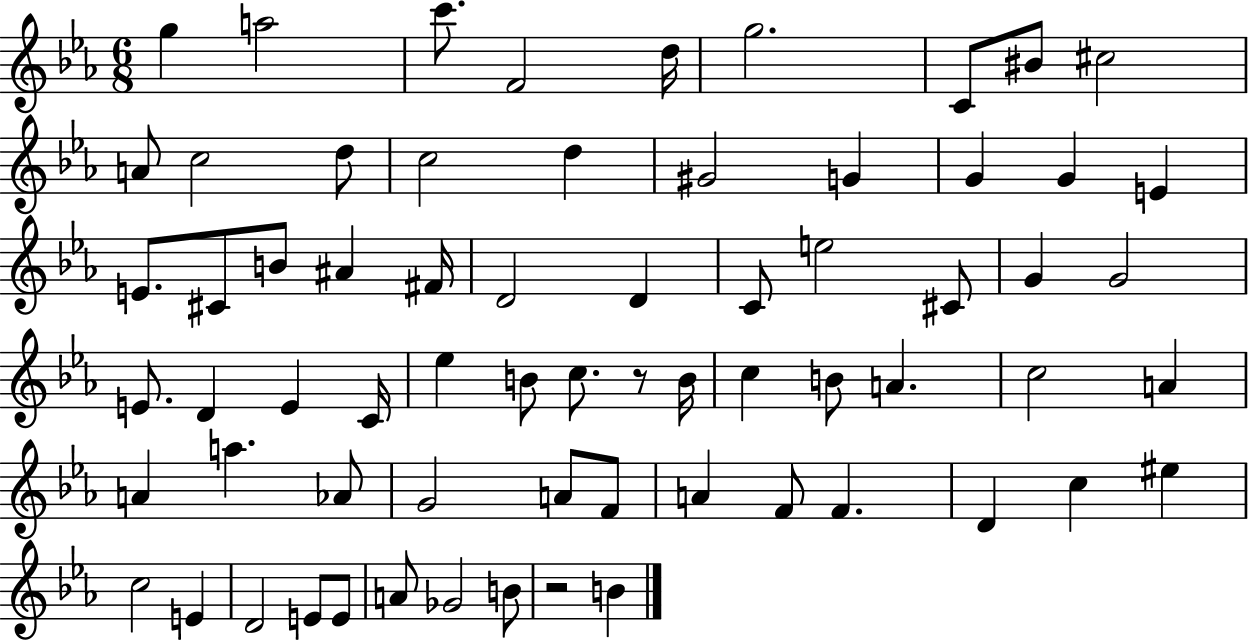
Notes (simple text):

G5/q A5/h C6/e. F4/h D5/s G5/h. C4/e B#4/e C#5/h A4/e C5/h D5/e C5/h D5/q G#4/h G4/q G4/q G4/q E4/q E4/e. C#4/e B4/e A#4/q F#4/s D4/h D4/q C4/e E5/h C#4/e G4/q G4/h E4/e. D4/q E4/q C4/s Eb5/q B4/e C5/e. R/e B4/s C5/q B4/e A4/q. C5/h A4/q A4/q A5/q. Ab4/e G4/h A4/e F4/e A4/q F4/e F4/q. D4/q C5/q E#5/q C5/h E4/q D4/h E4/e E4/e A4/e Gb4/h B4/e R/h B4/q